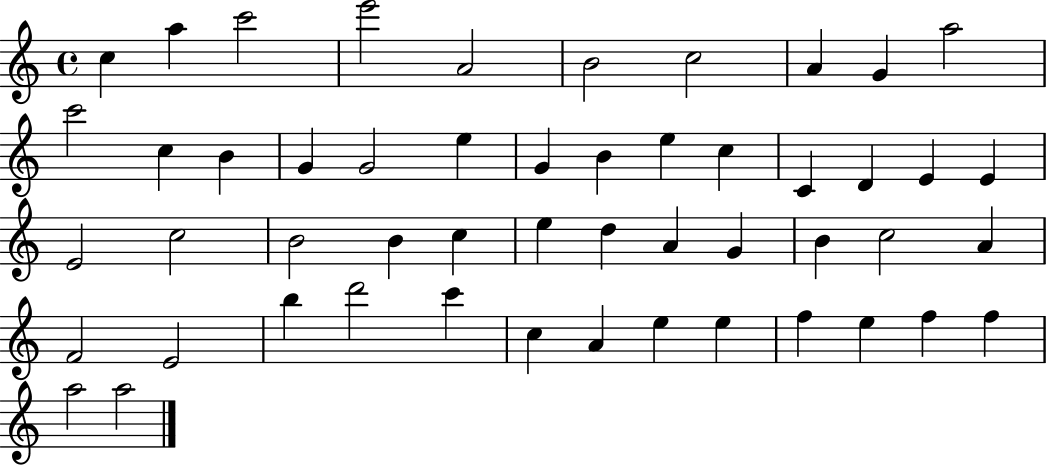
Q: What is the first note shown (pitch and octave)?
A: C5